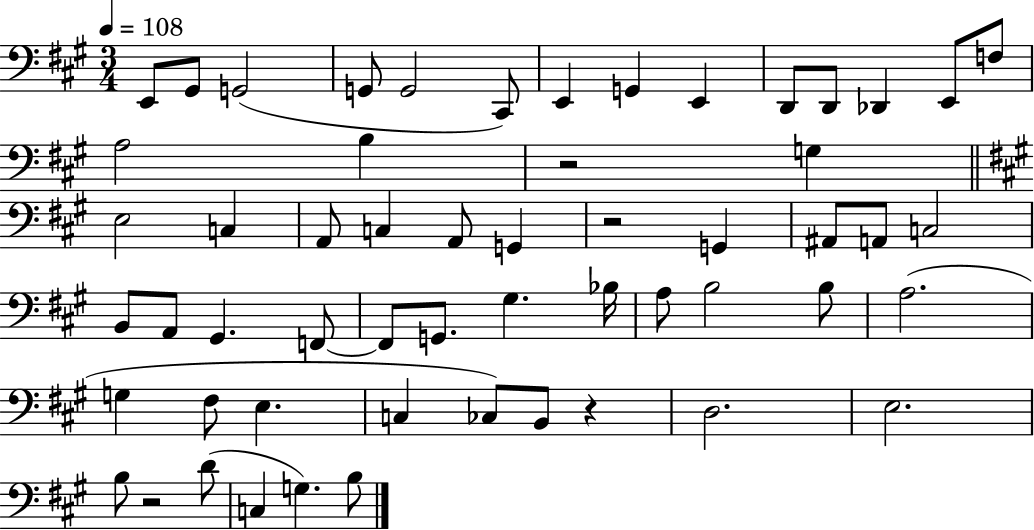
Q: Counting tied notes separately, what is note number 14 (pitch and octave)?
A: F3